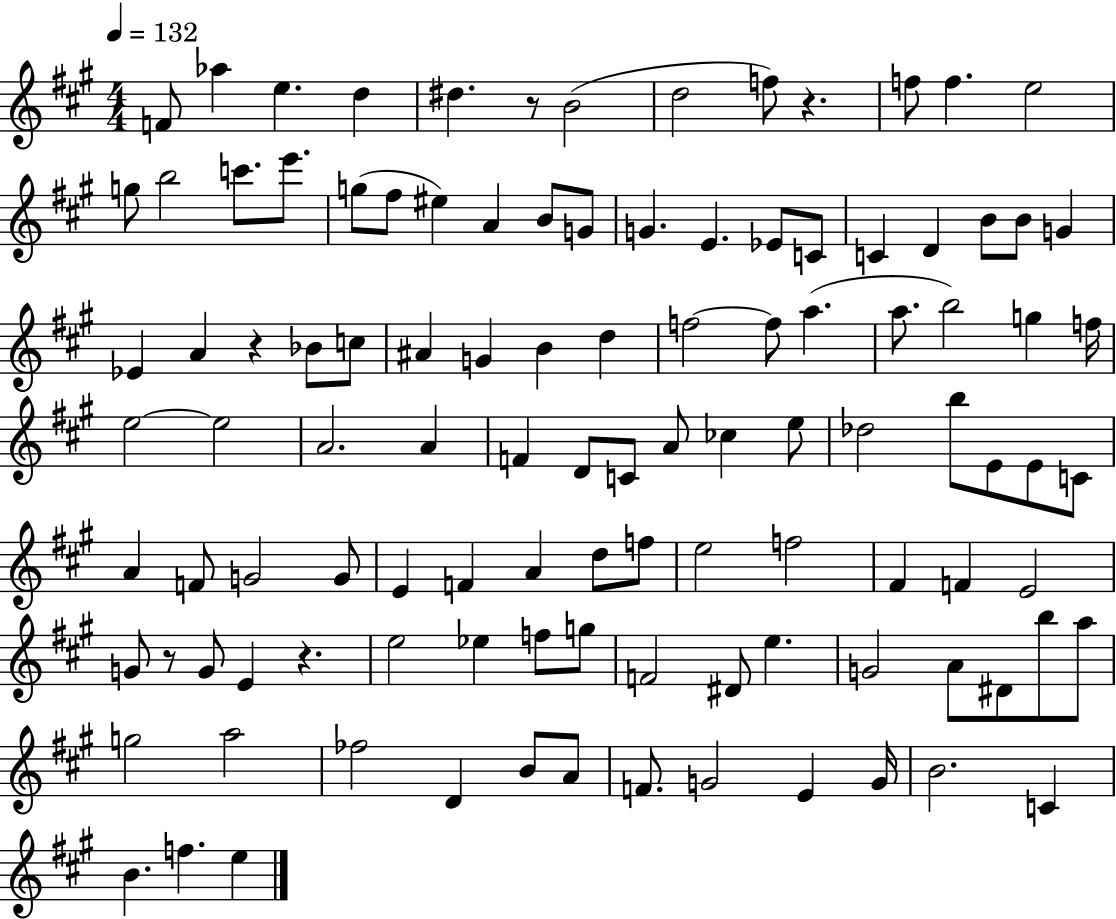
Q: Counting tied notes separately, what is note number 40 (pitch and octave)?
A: F5